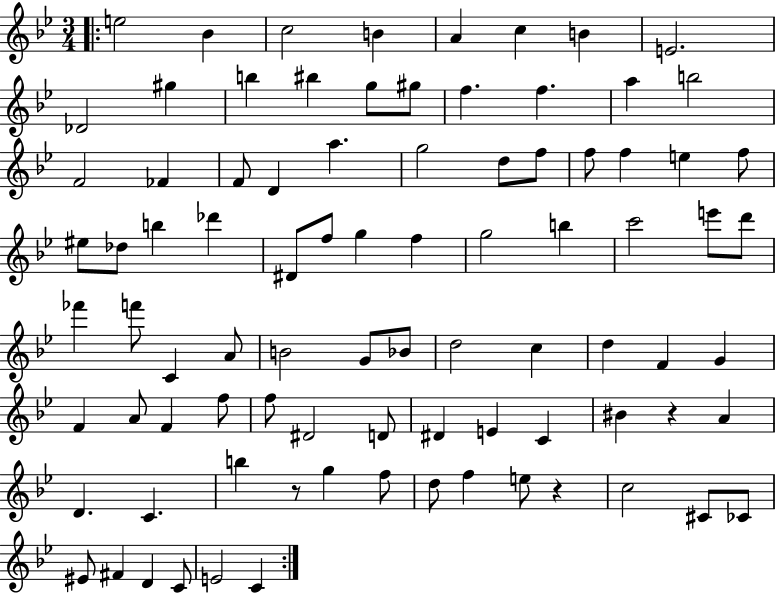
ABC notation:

X:1
T:
M:3/4
L:1/8
K:Bb
|: =e4 B2 | c4 =B2 | A2 c2 =B2 | =E6 |
_D4 ^g2 | =b2 ^b2 g ^g | f3 f3 | a2 =b4 |
F4 _F2 | F D2 a3 | g4 d f | f f2 =e2 f |
^e _d =b2 _d'2 | ^D f g2 f2 | g4 =b2 | c'4 =e' d' |
_f'2 =f' C2 A | =B4 G _B | d4 c2 | d2 F2 G2 |
F2 A F2 f | f ^D4 =D | ^D2 =E2 C2 | ^B2 z2 A2 |
D3 C3 | =b2 z g2 f | d f2 =e z2 | c4 ^C _C |
^E ^F2 D2 C | =E4 C2 :|